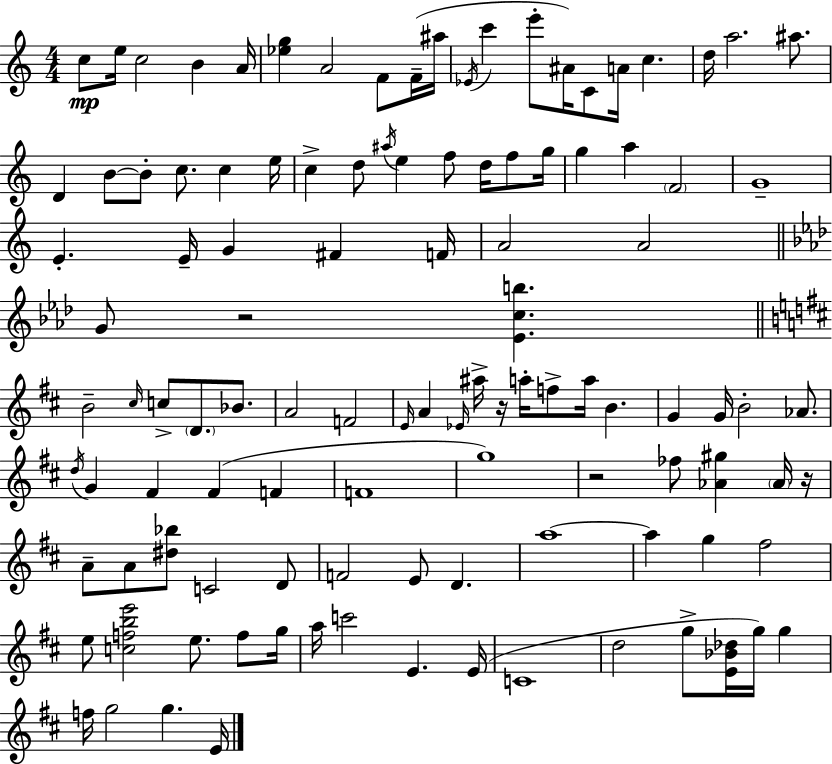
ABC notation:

X:1
T:
M:4/4
L:1/8
K:Am
!mp!c e/2 c4 B2 A/2 | [_eg]2 A4 F (!tenuto!F/2 ^a/2 | {/_E/2} c'2 .=e' ^A/2) C =A/2 c3 | d/2 a6 ^a3/2 |
D2 B- .B c3/2 c2 e/2 | !accent!c2 d {/^a/2} e2 f d/2 f g/2 | g2 a2 F4 | !tenuto!G8 |
.E3 !tenuto!E/2 G2 ^F2 =F/2 | A4 A4 ||
K:Fm
G z4 [Ec=b]3 ||
K:D
!tenuto!B4 {c/2} !accent!=c D3/2 _B3/2 | A4 =F4 | {E/2} A2 {_E/2} !accent!^a/2 z/2 .=a/2 !accent!=f =a/2 B3 | G2 G/2 .B4 _A3/2 |
{/d/2} G2 F2 (F2 =F2 | =F8 | g8) | z4 _f [_A^g]2 _A/2 z/2 |
!tenuto!A A [^d_b] =C4 =D | =F4 E D3 | a8- | a2 g2 f4 |
e [=c=fbe']4 e3/2 =f g/2 | a/2 =c'4 E3 (E/2 | =C8 | d4 !accent!g [E_B_d]/2 g/2) g2 |
=f/2 g4 g3 E/2 |]